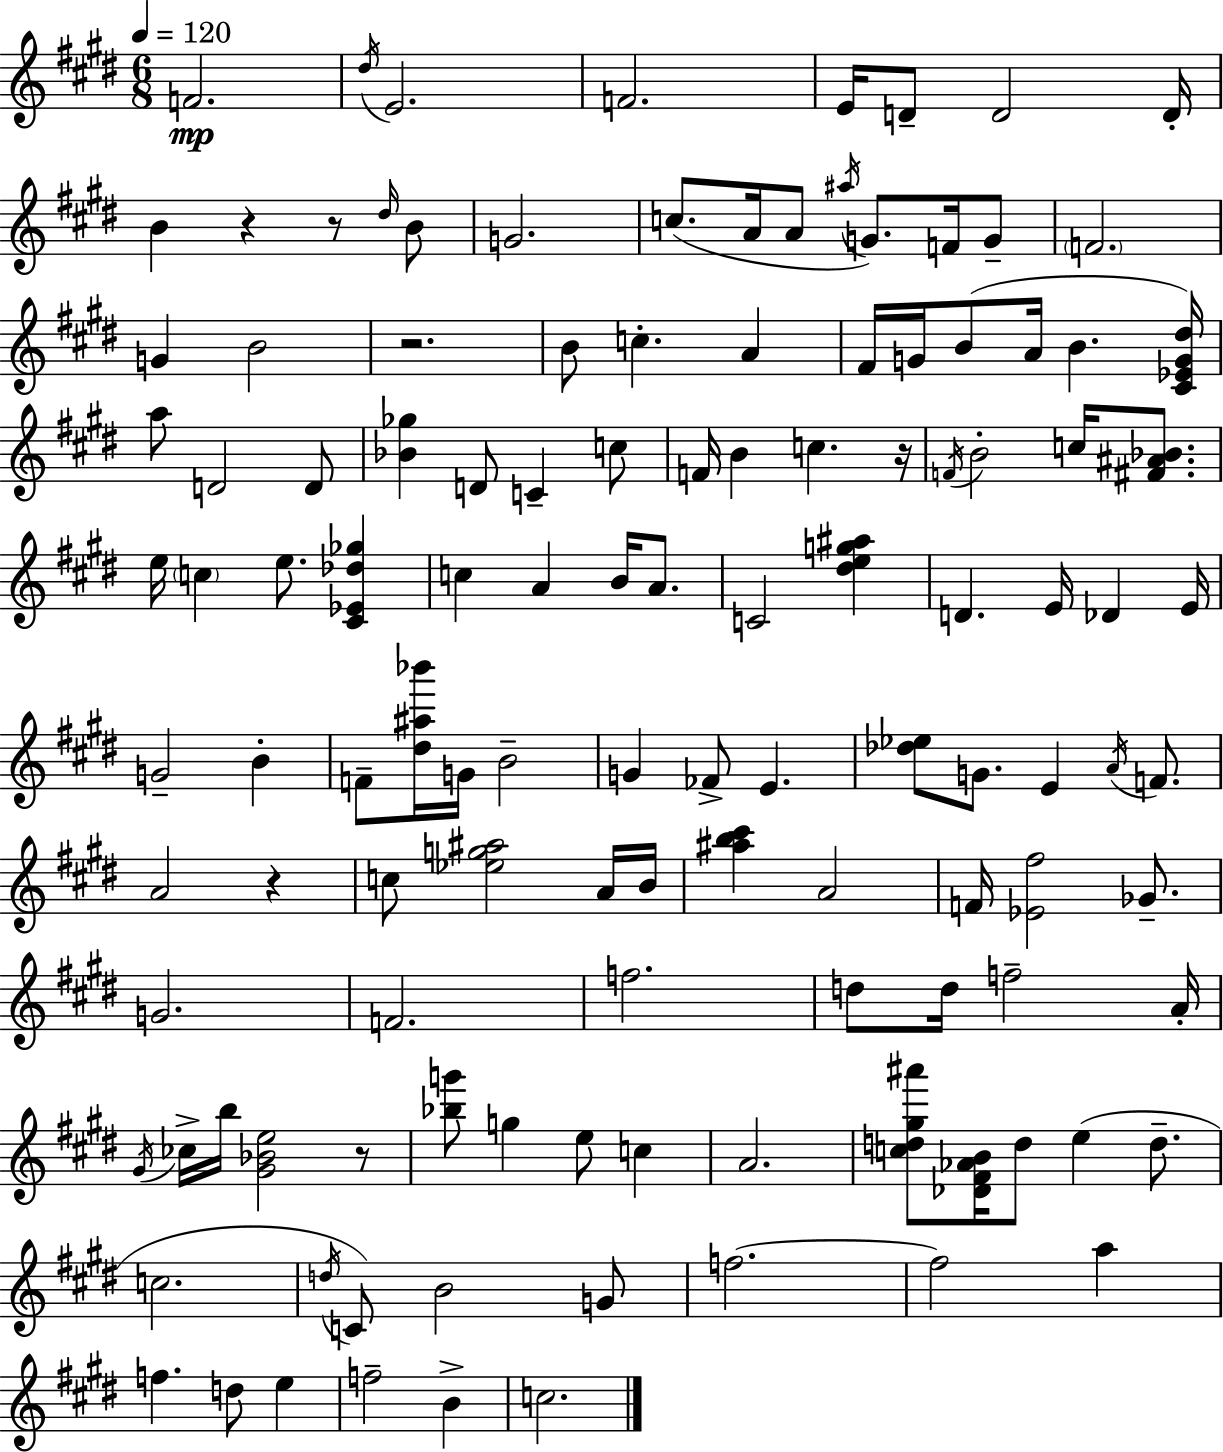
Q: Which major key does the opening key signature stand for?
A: E major